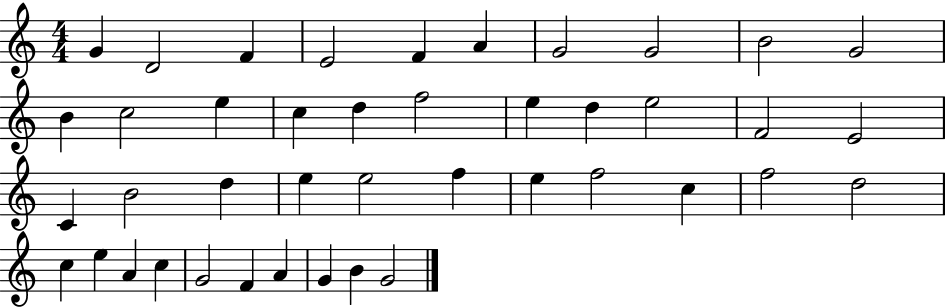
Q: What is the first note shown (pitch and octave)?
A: G4